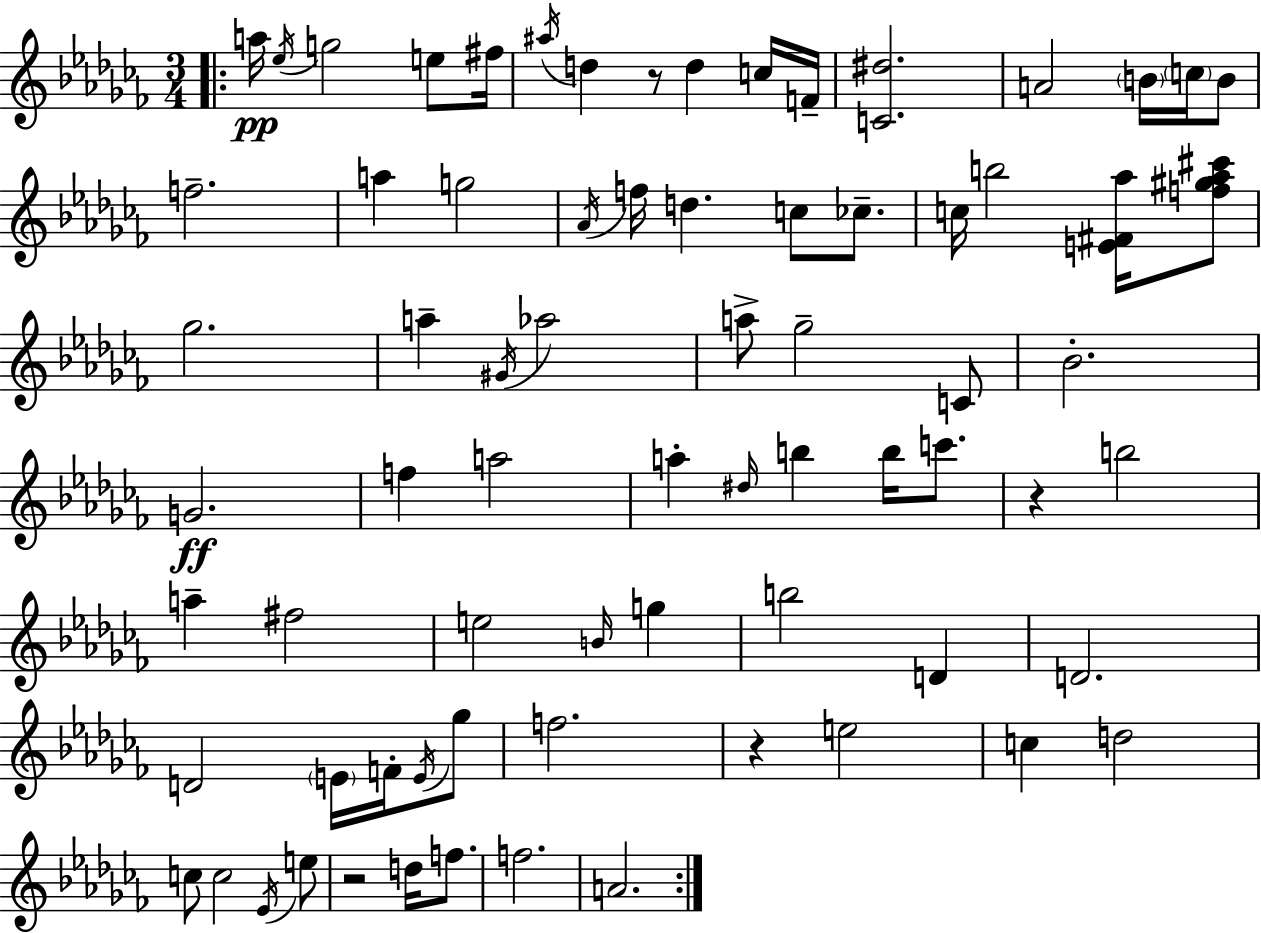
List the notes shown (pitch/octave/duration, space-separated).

A5/s {Eb5/s} G5/h E5/e F#5/s {A#5/s} D5/q R/e D5/q C5/s F4/s [C4,D#5]/h. A4/h B4/s C5/s B4/e F5/h. A5/q G5/h {Ab4/s} F5/s D5/q. C5/e Cb5/e. C5/s B5/h [E4,F#4,Ab5]/s [F5,G#5,Ab5,C#6]/e Gb5/h. A5/q {G#4/s} Ab5/h A5/e Gb5/h C4/e Bb4/h. G4/h. F5/q A5/h A5/q {D#5/s} B5/q B5/s C6/e. R/q B5/h A5/q F#5/h E5/h {B4/s} G5/q B5/h D4/q D4/h. D4/h E4/s F4/s {E4/s} Gb5/e F5/h. R/q E5/h C5/q D5/h C5/e C5/h {Eb4/s} E5/e R/h D5/s F5/e. F5/h. A4/h.